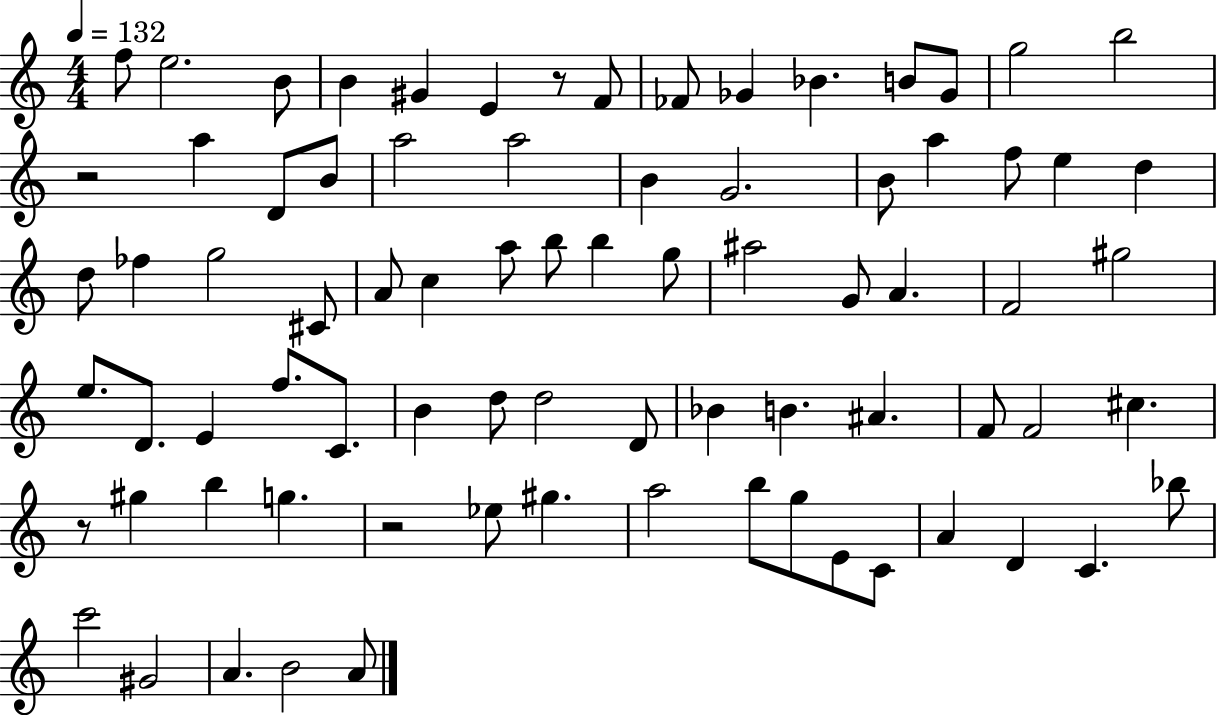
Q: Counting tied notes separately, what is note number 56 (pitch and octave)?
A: C#5